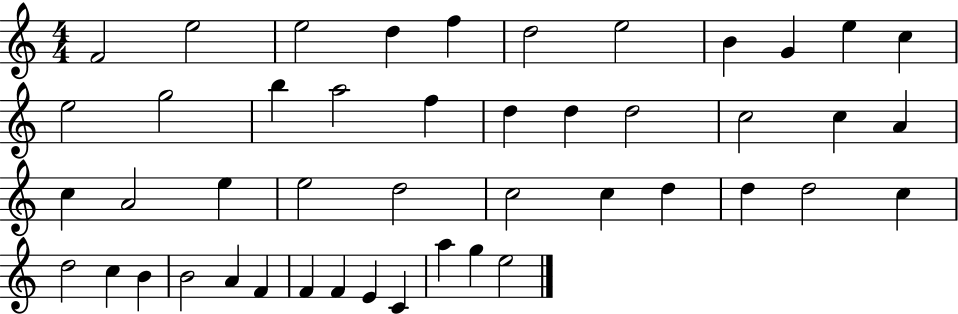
X:1
T:
M:4/4
L:1/8
K:C
F4 e4 | e4 d2 f2 | d4 e4 | B2 G2 e2 c2 |
e4 g4 | b2 a4 f2 | d2 d2 d4 | c4 c2 A2 |
c2 A4 e2 | e4 d4 | c4 c2 d2 | d2 d4 c2 |
d4 c2 B2 | B4 A2 F2 | F2 F2 E2 C2 | a2 g2 e4 |]